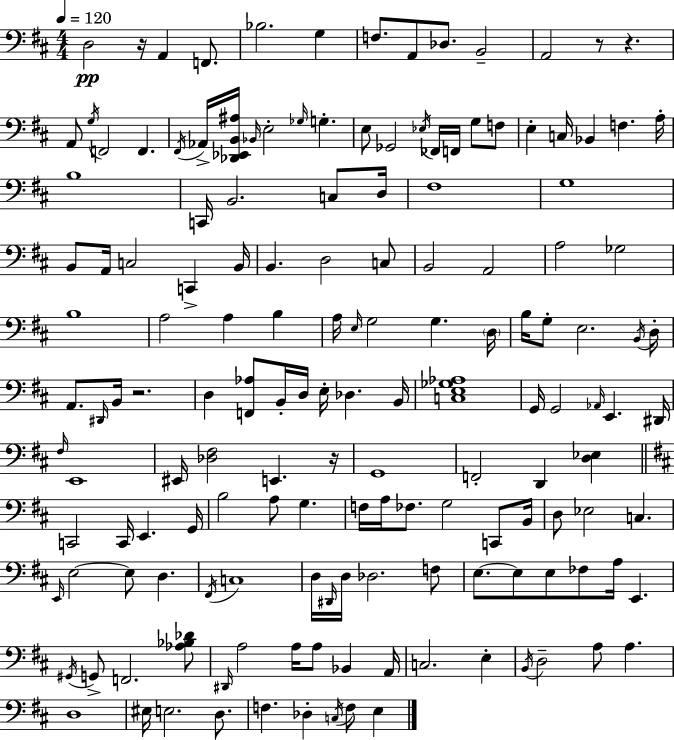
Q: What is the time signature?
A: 4/4